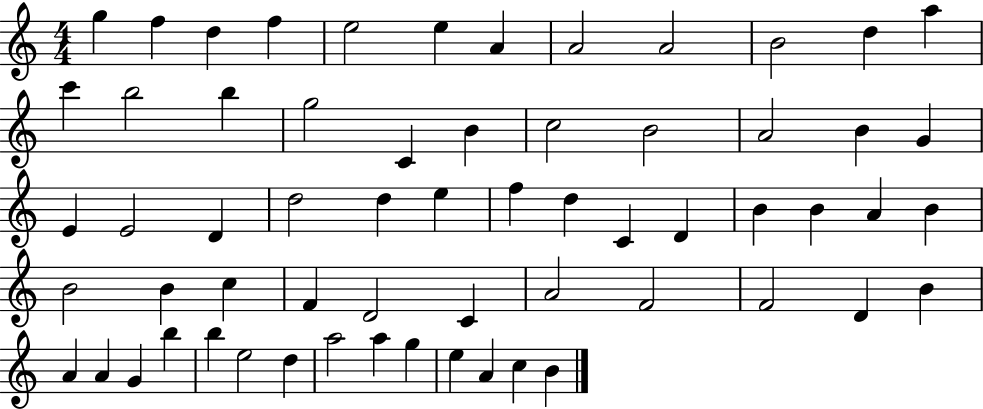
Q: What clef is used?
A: treble